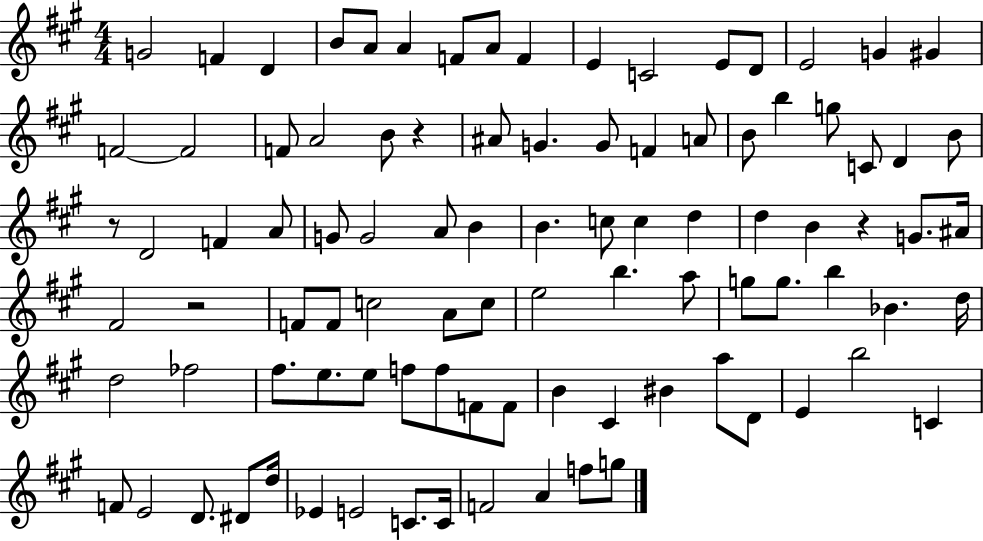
X:1
T:
M:4/4
L:1/8
K:A
=G4 =F2 D2 | B A A2 =F A =F2 | E2 =C4 E D | E4 =G2 ^G2 |
=F4- =F4 | =F A4 B z2 | ^A =G3 =G =F2 =A | B b2 =g =C D2 B |
z D4 =F2 A | =G =G4 A B2 | B3 =c =c2 d2 | d2 B2 z2 =G3/2 ^A/2 |
F4 z4 | =F =F =c4 A =c | e4 b3 a | =g =g3/2 b2 _B3 d/2 |
d4 _f4 | f3/2 e3/2 e =f =f =F =F | B2 C2 ^B2 a D | E2 b4 =C2 |
=F E4 D3/2 ^D =d/2 | _E2 =E4 =C3/2 =C/2 | =F4 A2 =f =g |]